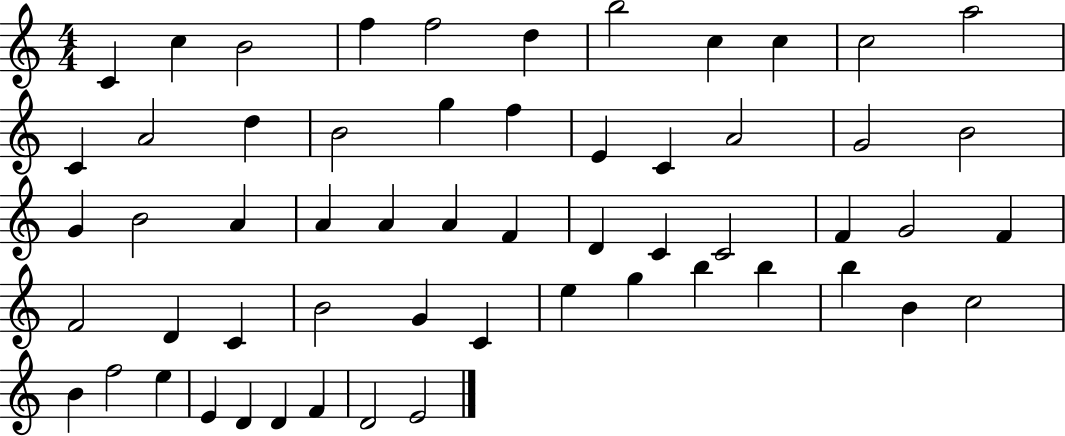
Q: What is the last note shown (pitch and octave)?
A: E4